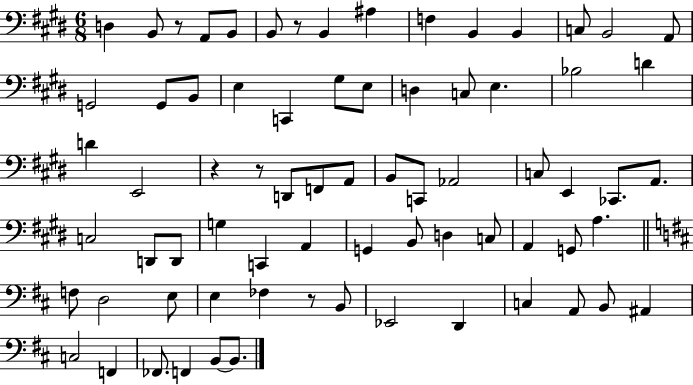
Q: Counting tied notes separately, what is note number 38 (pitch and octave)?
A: C3